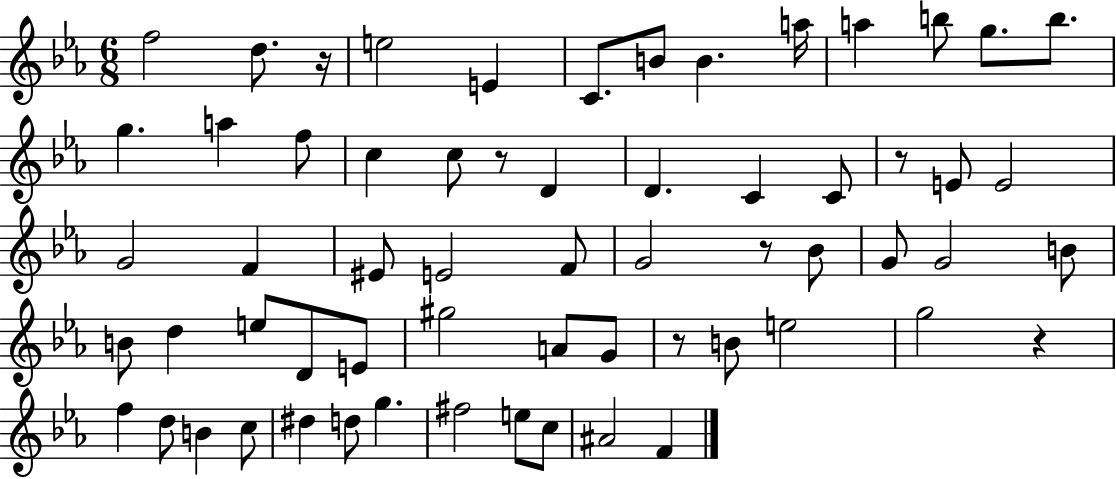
F5/h D5/e. R/s E5/h E4/q C4/e. B4/e B4/q. A5/s A5/q B5/e G5/e. B5/e. G5/q. A5/q F5/e C5/q C5/e R/e D4/q D4/q. C4/q C4/e R/e E4/e E4/h G4/h F4/q E#4/e E4/h F4/e G4/h R/e Bb4/e G4/e G4/h B4/e B4/e D5/q E5/e D4/e E4/e G#5/h A4/e G4/e R/e B4/e E5/h G5/h R/q F5/q D5/e B4/q C5/e D#5/q D5/e G5/q. F#5/h E5/e C5/e A#4/h F4/q